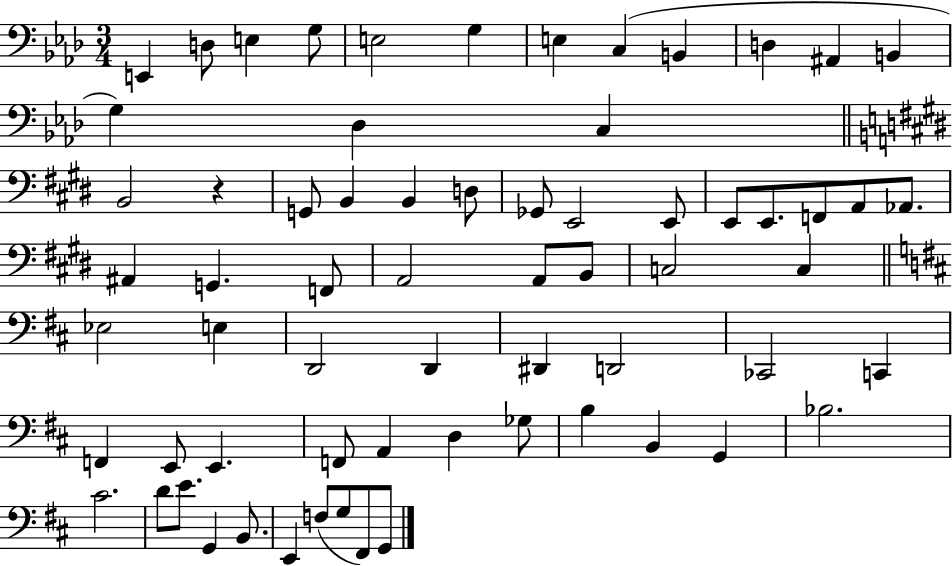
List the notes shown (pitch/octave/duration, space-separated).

E2/q D3/e E3/q G3/e E3/h G3/q E3/q C3/q B2/q D3/q A#2/q B2/q G3/q Db3/q C3/q B2/h R/q G2/e B2/q B2/q D3/e Gb2/e E2/h E2/e E2/e E2/e. F2/e A2/e Ab2/e. A#2/q G2/q. F2/e A2/h A2/e B2/e C3/h C3/q Eb3/h E3/q D2/h D2/q D#2/q D2/h Cb2/h C2/q F2/q E2/e E2/q. F2/e A2/q D3/q Gb3/e B3/q B2/q G2/q Bb3/h. C#4/h. D4/e E4/e. G2/q B2/e. E2/q F3/e G3/e F#2/e G2/e